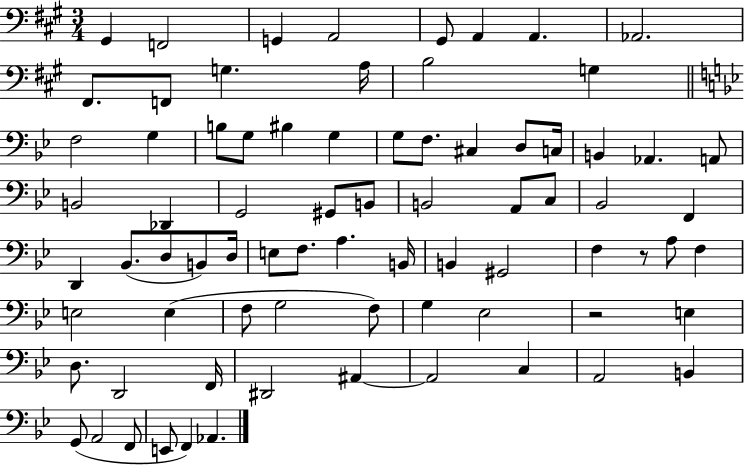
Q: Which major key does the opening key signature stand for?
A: A major